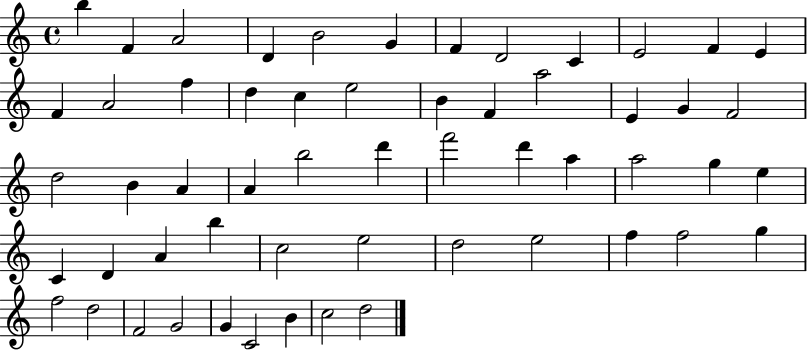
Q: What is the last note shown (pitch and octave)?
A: D5